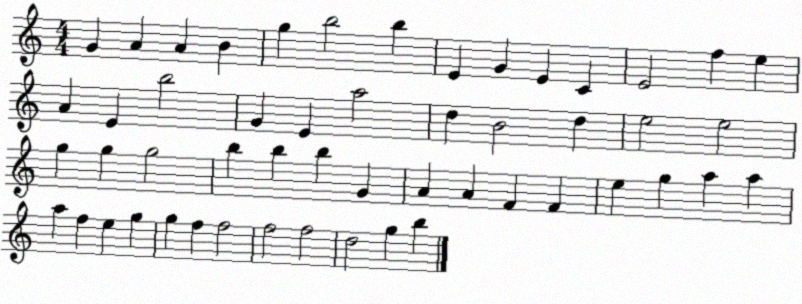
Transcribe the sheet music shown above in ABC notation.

X:1
T:
M:4/4
L:1/8
K:C
G2 A2 A2 B2 | g2 b4 b2 | E2 G2 E2 C2 | E4 f2 e2 |
A2 E2 b4 | G2 E2 a4 | d2 B4 d2 | e4 e4 |
g2 g2 g4 | b2 b2 b2 G2 | A2 A2 F2 F2 | e2 g2 a2 a2 |
a2 f2 e2 g2 | g2 f2 f4 | f4 f4 | d4 g2 b2 |]